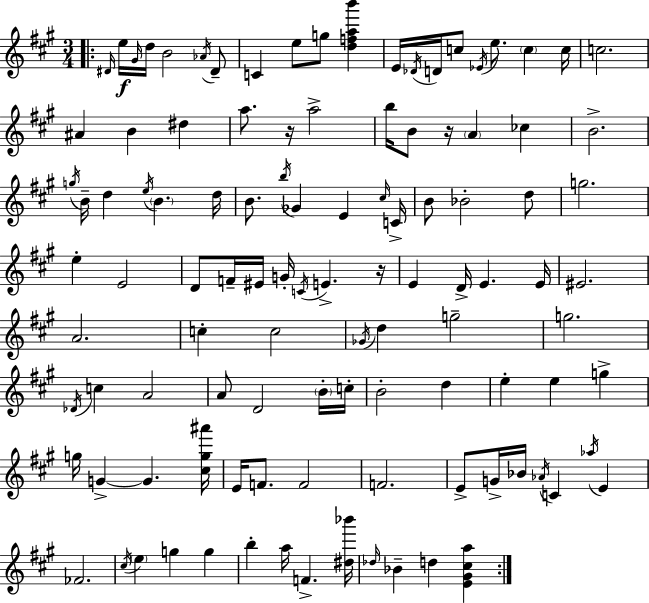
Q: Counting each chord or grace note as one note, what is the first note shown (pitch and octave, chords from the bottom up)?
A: D#4